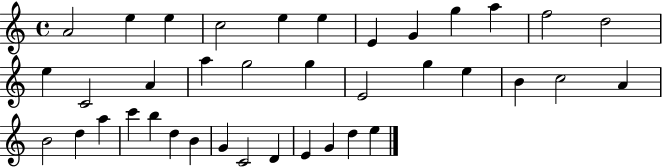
{
  \clef treble
  \time 4/4
  \defaultTimeSignature
  \key c \major
  a'2 e''4 e''4 | c''2 e''4 e''4 | e'4 g'4 g''4 a''4 | f''2 d''2 | \break e''4 c'2 a'4 | a''4 g''2 g''4 | e'2 g''4 e''4 | b'4 c''2 a'4 | \break b'2 d''4 a''4 | c'''4 b''4 d''4 b'4 | g'4 c'2 d'4 | e'4 g'4 d''4 e''4 | \break \bar "|."
}